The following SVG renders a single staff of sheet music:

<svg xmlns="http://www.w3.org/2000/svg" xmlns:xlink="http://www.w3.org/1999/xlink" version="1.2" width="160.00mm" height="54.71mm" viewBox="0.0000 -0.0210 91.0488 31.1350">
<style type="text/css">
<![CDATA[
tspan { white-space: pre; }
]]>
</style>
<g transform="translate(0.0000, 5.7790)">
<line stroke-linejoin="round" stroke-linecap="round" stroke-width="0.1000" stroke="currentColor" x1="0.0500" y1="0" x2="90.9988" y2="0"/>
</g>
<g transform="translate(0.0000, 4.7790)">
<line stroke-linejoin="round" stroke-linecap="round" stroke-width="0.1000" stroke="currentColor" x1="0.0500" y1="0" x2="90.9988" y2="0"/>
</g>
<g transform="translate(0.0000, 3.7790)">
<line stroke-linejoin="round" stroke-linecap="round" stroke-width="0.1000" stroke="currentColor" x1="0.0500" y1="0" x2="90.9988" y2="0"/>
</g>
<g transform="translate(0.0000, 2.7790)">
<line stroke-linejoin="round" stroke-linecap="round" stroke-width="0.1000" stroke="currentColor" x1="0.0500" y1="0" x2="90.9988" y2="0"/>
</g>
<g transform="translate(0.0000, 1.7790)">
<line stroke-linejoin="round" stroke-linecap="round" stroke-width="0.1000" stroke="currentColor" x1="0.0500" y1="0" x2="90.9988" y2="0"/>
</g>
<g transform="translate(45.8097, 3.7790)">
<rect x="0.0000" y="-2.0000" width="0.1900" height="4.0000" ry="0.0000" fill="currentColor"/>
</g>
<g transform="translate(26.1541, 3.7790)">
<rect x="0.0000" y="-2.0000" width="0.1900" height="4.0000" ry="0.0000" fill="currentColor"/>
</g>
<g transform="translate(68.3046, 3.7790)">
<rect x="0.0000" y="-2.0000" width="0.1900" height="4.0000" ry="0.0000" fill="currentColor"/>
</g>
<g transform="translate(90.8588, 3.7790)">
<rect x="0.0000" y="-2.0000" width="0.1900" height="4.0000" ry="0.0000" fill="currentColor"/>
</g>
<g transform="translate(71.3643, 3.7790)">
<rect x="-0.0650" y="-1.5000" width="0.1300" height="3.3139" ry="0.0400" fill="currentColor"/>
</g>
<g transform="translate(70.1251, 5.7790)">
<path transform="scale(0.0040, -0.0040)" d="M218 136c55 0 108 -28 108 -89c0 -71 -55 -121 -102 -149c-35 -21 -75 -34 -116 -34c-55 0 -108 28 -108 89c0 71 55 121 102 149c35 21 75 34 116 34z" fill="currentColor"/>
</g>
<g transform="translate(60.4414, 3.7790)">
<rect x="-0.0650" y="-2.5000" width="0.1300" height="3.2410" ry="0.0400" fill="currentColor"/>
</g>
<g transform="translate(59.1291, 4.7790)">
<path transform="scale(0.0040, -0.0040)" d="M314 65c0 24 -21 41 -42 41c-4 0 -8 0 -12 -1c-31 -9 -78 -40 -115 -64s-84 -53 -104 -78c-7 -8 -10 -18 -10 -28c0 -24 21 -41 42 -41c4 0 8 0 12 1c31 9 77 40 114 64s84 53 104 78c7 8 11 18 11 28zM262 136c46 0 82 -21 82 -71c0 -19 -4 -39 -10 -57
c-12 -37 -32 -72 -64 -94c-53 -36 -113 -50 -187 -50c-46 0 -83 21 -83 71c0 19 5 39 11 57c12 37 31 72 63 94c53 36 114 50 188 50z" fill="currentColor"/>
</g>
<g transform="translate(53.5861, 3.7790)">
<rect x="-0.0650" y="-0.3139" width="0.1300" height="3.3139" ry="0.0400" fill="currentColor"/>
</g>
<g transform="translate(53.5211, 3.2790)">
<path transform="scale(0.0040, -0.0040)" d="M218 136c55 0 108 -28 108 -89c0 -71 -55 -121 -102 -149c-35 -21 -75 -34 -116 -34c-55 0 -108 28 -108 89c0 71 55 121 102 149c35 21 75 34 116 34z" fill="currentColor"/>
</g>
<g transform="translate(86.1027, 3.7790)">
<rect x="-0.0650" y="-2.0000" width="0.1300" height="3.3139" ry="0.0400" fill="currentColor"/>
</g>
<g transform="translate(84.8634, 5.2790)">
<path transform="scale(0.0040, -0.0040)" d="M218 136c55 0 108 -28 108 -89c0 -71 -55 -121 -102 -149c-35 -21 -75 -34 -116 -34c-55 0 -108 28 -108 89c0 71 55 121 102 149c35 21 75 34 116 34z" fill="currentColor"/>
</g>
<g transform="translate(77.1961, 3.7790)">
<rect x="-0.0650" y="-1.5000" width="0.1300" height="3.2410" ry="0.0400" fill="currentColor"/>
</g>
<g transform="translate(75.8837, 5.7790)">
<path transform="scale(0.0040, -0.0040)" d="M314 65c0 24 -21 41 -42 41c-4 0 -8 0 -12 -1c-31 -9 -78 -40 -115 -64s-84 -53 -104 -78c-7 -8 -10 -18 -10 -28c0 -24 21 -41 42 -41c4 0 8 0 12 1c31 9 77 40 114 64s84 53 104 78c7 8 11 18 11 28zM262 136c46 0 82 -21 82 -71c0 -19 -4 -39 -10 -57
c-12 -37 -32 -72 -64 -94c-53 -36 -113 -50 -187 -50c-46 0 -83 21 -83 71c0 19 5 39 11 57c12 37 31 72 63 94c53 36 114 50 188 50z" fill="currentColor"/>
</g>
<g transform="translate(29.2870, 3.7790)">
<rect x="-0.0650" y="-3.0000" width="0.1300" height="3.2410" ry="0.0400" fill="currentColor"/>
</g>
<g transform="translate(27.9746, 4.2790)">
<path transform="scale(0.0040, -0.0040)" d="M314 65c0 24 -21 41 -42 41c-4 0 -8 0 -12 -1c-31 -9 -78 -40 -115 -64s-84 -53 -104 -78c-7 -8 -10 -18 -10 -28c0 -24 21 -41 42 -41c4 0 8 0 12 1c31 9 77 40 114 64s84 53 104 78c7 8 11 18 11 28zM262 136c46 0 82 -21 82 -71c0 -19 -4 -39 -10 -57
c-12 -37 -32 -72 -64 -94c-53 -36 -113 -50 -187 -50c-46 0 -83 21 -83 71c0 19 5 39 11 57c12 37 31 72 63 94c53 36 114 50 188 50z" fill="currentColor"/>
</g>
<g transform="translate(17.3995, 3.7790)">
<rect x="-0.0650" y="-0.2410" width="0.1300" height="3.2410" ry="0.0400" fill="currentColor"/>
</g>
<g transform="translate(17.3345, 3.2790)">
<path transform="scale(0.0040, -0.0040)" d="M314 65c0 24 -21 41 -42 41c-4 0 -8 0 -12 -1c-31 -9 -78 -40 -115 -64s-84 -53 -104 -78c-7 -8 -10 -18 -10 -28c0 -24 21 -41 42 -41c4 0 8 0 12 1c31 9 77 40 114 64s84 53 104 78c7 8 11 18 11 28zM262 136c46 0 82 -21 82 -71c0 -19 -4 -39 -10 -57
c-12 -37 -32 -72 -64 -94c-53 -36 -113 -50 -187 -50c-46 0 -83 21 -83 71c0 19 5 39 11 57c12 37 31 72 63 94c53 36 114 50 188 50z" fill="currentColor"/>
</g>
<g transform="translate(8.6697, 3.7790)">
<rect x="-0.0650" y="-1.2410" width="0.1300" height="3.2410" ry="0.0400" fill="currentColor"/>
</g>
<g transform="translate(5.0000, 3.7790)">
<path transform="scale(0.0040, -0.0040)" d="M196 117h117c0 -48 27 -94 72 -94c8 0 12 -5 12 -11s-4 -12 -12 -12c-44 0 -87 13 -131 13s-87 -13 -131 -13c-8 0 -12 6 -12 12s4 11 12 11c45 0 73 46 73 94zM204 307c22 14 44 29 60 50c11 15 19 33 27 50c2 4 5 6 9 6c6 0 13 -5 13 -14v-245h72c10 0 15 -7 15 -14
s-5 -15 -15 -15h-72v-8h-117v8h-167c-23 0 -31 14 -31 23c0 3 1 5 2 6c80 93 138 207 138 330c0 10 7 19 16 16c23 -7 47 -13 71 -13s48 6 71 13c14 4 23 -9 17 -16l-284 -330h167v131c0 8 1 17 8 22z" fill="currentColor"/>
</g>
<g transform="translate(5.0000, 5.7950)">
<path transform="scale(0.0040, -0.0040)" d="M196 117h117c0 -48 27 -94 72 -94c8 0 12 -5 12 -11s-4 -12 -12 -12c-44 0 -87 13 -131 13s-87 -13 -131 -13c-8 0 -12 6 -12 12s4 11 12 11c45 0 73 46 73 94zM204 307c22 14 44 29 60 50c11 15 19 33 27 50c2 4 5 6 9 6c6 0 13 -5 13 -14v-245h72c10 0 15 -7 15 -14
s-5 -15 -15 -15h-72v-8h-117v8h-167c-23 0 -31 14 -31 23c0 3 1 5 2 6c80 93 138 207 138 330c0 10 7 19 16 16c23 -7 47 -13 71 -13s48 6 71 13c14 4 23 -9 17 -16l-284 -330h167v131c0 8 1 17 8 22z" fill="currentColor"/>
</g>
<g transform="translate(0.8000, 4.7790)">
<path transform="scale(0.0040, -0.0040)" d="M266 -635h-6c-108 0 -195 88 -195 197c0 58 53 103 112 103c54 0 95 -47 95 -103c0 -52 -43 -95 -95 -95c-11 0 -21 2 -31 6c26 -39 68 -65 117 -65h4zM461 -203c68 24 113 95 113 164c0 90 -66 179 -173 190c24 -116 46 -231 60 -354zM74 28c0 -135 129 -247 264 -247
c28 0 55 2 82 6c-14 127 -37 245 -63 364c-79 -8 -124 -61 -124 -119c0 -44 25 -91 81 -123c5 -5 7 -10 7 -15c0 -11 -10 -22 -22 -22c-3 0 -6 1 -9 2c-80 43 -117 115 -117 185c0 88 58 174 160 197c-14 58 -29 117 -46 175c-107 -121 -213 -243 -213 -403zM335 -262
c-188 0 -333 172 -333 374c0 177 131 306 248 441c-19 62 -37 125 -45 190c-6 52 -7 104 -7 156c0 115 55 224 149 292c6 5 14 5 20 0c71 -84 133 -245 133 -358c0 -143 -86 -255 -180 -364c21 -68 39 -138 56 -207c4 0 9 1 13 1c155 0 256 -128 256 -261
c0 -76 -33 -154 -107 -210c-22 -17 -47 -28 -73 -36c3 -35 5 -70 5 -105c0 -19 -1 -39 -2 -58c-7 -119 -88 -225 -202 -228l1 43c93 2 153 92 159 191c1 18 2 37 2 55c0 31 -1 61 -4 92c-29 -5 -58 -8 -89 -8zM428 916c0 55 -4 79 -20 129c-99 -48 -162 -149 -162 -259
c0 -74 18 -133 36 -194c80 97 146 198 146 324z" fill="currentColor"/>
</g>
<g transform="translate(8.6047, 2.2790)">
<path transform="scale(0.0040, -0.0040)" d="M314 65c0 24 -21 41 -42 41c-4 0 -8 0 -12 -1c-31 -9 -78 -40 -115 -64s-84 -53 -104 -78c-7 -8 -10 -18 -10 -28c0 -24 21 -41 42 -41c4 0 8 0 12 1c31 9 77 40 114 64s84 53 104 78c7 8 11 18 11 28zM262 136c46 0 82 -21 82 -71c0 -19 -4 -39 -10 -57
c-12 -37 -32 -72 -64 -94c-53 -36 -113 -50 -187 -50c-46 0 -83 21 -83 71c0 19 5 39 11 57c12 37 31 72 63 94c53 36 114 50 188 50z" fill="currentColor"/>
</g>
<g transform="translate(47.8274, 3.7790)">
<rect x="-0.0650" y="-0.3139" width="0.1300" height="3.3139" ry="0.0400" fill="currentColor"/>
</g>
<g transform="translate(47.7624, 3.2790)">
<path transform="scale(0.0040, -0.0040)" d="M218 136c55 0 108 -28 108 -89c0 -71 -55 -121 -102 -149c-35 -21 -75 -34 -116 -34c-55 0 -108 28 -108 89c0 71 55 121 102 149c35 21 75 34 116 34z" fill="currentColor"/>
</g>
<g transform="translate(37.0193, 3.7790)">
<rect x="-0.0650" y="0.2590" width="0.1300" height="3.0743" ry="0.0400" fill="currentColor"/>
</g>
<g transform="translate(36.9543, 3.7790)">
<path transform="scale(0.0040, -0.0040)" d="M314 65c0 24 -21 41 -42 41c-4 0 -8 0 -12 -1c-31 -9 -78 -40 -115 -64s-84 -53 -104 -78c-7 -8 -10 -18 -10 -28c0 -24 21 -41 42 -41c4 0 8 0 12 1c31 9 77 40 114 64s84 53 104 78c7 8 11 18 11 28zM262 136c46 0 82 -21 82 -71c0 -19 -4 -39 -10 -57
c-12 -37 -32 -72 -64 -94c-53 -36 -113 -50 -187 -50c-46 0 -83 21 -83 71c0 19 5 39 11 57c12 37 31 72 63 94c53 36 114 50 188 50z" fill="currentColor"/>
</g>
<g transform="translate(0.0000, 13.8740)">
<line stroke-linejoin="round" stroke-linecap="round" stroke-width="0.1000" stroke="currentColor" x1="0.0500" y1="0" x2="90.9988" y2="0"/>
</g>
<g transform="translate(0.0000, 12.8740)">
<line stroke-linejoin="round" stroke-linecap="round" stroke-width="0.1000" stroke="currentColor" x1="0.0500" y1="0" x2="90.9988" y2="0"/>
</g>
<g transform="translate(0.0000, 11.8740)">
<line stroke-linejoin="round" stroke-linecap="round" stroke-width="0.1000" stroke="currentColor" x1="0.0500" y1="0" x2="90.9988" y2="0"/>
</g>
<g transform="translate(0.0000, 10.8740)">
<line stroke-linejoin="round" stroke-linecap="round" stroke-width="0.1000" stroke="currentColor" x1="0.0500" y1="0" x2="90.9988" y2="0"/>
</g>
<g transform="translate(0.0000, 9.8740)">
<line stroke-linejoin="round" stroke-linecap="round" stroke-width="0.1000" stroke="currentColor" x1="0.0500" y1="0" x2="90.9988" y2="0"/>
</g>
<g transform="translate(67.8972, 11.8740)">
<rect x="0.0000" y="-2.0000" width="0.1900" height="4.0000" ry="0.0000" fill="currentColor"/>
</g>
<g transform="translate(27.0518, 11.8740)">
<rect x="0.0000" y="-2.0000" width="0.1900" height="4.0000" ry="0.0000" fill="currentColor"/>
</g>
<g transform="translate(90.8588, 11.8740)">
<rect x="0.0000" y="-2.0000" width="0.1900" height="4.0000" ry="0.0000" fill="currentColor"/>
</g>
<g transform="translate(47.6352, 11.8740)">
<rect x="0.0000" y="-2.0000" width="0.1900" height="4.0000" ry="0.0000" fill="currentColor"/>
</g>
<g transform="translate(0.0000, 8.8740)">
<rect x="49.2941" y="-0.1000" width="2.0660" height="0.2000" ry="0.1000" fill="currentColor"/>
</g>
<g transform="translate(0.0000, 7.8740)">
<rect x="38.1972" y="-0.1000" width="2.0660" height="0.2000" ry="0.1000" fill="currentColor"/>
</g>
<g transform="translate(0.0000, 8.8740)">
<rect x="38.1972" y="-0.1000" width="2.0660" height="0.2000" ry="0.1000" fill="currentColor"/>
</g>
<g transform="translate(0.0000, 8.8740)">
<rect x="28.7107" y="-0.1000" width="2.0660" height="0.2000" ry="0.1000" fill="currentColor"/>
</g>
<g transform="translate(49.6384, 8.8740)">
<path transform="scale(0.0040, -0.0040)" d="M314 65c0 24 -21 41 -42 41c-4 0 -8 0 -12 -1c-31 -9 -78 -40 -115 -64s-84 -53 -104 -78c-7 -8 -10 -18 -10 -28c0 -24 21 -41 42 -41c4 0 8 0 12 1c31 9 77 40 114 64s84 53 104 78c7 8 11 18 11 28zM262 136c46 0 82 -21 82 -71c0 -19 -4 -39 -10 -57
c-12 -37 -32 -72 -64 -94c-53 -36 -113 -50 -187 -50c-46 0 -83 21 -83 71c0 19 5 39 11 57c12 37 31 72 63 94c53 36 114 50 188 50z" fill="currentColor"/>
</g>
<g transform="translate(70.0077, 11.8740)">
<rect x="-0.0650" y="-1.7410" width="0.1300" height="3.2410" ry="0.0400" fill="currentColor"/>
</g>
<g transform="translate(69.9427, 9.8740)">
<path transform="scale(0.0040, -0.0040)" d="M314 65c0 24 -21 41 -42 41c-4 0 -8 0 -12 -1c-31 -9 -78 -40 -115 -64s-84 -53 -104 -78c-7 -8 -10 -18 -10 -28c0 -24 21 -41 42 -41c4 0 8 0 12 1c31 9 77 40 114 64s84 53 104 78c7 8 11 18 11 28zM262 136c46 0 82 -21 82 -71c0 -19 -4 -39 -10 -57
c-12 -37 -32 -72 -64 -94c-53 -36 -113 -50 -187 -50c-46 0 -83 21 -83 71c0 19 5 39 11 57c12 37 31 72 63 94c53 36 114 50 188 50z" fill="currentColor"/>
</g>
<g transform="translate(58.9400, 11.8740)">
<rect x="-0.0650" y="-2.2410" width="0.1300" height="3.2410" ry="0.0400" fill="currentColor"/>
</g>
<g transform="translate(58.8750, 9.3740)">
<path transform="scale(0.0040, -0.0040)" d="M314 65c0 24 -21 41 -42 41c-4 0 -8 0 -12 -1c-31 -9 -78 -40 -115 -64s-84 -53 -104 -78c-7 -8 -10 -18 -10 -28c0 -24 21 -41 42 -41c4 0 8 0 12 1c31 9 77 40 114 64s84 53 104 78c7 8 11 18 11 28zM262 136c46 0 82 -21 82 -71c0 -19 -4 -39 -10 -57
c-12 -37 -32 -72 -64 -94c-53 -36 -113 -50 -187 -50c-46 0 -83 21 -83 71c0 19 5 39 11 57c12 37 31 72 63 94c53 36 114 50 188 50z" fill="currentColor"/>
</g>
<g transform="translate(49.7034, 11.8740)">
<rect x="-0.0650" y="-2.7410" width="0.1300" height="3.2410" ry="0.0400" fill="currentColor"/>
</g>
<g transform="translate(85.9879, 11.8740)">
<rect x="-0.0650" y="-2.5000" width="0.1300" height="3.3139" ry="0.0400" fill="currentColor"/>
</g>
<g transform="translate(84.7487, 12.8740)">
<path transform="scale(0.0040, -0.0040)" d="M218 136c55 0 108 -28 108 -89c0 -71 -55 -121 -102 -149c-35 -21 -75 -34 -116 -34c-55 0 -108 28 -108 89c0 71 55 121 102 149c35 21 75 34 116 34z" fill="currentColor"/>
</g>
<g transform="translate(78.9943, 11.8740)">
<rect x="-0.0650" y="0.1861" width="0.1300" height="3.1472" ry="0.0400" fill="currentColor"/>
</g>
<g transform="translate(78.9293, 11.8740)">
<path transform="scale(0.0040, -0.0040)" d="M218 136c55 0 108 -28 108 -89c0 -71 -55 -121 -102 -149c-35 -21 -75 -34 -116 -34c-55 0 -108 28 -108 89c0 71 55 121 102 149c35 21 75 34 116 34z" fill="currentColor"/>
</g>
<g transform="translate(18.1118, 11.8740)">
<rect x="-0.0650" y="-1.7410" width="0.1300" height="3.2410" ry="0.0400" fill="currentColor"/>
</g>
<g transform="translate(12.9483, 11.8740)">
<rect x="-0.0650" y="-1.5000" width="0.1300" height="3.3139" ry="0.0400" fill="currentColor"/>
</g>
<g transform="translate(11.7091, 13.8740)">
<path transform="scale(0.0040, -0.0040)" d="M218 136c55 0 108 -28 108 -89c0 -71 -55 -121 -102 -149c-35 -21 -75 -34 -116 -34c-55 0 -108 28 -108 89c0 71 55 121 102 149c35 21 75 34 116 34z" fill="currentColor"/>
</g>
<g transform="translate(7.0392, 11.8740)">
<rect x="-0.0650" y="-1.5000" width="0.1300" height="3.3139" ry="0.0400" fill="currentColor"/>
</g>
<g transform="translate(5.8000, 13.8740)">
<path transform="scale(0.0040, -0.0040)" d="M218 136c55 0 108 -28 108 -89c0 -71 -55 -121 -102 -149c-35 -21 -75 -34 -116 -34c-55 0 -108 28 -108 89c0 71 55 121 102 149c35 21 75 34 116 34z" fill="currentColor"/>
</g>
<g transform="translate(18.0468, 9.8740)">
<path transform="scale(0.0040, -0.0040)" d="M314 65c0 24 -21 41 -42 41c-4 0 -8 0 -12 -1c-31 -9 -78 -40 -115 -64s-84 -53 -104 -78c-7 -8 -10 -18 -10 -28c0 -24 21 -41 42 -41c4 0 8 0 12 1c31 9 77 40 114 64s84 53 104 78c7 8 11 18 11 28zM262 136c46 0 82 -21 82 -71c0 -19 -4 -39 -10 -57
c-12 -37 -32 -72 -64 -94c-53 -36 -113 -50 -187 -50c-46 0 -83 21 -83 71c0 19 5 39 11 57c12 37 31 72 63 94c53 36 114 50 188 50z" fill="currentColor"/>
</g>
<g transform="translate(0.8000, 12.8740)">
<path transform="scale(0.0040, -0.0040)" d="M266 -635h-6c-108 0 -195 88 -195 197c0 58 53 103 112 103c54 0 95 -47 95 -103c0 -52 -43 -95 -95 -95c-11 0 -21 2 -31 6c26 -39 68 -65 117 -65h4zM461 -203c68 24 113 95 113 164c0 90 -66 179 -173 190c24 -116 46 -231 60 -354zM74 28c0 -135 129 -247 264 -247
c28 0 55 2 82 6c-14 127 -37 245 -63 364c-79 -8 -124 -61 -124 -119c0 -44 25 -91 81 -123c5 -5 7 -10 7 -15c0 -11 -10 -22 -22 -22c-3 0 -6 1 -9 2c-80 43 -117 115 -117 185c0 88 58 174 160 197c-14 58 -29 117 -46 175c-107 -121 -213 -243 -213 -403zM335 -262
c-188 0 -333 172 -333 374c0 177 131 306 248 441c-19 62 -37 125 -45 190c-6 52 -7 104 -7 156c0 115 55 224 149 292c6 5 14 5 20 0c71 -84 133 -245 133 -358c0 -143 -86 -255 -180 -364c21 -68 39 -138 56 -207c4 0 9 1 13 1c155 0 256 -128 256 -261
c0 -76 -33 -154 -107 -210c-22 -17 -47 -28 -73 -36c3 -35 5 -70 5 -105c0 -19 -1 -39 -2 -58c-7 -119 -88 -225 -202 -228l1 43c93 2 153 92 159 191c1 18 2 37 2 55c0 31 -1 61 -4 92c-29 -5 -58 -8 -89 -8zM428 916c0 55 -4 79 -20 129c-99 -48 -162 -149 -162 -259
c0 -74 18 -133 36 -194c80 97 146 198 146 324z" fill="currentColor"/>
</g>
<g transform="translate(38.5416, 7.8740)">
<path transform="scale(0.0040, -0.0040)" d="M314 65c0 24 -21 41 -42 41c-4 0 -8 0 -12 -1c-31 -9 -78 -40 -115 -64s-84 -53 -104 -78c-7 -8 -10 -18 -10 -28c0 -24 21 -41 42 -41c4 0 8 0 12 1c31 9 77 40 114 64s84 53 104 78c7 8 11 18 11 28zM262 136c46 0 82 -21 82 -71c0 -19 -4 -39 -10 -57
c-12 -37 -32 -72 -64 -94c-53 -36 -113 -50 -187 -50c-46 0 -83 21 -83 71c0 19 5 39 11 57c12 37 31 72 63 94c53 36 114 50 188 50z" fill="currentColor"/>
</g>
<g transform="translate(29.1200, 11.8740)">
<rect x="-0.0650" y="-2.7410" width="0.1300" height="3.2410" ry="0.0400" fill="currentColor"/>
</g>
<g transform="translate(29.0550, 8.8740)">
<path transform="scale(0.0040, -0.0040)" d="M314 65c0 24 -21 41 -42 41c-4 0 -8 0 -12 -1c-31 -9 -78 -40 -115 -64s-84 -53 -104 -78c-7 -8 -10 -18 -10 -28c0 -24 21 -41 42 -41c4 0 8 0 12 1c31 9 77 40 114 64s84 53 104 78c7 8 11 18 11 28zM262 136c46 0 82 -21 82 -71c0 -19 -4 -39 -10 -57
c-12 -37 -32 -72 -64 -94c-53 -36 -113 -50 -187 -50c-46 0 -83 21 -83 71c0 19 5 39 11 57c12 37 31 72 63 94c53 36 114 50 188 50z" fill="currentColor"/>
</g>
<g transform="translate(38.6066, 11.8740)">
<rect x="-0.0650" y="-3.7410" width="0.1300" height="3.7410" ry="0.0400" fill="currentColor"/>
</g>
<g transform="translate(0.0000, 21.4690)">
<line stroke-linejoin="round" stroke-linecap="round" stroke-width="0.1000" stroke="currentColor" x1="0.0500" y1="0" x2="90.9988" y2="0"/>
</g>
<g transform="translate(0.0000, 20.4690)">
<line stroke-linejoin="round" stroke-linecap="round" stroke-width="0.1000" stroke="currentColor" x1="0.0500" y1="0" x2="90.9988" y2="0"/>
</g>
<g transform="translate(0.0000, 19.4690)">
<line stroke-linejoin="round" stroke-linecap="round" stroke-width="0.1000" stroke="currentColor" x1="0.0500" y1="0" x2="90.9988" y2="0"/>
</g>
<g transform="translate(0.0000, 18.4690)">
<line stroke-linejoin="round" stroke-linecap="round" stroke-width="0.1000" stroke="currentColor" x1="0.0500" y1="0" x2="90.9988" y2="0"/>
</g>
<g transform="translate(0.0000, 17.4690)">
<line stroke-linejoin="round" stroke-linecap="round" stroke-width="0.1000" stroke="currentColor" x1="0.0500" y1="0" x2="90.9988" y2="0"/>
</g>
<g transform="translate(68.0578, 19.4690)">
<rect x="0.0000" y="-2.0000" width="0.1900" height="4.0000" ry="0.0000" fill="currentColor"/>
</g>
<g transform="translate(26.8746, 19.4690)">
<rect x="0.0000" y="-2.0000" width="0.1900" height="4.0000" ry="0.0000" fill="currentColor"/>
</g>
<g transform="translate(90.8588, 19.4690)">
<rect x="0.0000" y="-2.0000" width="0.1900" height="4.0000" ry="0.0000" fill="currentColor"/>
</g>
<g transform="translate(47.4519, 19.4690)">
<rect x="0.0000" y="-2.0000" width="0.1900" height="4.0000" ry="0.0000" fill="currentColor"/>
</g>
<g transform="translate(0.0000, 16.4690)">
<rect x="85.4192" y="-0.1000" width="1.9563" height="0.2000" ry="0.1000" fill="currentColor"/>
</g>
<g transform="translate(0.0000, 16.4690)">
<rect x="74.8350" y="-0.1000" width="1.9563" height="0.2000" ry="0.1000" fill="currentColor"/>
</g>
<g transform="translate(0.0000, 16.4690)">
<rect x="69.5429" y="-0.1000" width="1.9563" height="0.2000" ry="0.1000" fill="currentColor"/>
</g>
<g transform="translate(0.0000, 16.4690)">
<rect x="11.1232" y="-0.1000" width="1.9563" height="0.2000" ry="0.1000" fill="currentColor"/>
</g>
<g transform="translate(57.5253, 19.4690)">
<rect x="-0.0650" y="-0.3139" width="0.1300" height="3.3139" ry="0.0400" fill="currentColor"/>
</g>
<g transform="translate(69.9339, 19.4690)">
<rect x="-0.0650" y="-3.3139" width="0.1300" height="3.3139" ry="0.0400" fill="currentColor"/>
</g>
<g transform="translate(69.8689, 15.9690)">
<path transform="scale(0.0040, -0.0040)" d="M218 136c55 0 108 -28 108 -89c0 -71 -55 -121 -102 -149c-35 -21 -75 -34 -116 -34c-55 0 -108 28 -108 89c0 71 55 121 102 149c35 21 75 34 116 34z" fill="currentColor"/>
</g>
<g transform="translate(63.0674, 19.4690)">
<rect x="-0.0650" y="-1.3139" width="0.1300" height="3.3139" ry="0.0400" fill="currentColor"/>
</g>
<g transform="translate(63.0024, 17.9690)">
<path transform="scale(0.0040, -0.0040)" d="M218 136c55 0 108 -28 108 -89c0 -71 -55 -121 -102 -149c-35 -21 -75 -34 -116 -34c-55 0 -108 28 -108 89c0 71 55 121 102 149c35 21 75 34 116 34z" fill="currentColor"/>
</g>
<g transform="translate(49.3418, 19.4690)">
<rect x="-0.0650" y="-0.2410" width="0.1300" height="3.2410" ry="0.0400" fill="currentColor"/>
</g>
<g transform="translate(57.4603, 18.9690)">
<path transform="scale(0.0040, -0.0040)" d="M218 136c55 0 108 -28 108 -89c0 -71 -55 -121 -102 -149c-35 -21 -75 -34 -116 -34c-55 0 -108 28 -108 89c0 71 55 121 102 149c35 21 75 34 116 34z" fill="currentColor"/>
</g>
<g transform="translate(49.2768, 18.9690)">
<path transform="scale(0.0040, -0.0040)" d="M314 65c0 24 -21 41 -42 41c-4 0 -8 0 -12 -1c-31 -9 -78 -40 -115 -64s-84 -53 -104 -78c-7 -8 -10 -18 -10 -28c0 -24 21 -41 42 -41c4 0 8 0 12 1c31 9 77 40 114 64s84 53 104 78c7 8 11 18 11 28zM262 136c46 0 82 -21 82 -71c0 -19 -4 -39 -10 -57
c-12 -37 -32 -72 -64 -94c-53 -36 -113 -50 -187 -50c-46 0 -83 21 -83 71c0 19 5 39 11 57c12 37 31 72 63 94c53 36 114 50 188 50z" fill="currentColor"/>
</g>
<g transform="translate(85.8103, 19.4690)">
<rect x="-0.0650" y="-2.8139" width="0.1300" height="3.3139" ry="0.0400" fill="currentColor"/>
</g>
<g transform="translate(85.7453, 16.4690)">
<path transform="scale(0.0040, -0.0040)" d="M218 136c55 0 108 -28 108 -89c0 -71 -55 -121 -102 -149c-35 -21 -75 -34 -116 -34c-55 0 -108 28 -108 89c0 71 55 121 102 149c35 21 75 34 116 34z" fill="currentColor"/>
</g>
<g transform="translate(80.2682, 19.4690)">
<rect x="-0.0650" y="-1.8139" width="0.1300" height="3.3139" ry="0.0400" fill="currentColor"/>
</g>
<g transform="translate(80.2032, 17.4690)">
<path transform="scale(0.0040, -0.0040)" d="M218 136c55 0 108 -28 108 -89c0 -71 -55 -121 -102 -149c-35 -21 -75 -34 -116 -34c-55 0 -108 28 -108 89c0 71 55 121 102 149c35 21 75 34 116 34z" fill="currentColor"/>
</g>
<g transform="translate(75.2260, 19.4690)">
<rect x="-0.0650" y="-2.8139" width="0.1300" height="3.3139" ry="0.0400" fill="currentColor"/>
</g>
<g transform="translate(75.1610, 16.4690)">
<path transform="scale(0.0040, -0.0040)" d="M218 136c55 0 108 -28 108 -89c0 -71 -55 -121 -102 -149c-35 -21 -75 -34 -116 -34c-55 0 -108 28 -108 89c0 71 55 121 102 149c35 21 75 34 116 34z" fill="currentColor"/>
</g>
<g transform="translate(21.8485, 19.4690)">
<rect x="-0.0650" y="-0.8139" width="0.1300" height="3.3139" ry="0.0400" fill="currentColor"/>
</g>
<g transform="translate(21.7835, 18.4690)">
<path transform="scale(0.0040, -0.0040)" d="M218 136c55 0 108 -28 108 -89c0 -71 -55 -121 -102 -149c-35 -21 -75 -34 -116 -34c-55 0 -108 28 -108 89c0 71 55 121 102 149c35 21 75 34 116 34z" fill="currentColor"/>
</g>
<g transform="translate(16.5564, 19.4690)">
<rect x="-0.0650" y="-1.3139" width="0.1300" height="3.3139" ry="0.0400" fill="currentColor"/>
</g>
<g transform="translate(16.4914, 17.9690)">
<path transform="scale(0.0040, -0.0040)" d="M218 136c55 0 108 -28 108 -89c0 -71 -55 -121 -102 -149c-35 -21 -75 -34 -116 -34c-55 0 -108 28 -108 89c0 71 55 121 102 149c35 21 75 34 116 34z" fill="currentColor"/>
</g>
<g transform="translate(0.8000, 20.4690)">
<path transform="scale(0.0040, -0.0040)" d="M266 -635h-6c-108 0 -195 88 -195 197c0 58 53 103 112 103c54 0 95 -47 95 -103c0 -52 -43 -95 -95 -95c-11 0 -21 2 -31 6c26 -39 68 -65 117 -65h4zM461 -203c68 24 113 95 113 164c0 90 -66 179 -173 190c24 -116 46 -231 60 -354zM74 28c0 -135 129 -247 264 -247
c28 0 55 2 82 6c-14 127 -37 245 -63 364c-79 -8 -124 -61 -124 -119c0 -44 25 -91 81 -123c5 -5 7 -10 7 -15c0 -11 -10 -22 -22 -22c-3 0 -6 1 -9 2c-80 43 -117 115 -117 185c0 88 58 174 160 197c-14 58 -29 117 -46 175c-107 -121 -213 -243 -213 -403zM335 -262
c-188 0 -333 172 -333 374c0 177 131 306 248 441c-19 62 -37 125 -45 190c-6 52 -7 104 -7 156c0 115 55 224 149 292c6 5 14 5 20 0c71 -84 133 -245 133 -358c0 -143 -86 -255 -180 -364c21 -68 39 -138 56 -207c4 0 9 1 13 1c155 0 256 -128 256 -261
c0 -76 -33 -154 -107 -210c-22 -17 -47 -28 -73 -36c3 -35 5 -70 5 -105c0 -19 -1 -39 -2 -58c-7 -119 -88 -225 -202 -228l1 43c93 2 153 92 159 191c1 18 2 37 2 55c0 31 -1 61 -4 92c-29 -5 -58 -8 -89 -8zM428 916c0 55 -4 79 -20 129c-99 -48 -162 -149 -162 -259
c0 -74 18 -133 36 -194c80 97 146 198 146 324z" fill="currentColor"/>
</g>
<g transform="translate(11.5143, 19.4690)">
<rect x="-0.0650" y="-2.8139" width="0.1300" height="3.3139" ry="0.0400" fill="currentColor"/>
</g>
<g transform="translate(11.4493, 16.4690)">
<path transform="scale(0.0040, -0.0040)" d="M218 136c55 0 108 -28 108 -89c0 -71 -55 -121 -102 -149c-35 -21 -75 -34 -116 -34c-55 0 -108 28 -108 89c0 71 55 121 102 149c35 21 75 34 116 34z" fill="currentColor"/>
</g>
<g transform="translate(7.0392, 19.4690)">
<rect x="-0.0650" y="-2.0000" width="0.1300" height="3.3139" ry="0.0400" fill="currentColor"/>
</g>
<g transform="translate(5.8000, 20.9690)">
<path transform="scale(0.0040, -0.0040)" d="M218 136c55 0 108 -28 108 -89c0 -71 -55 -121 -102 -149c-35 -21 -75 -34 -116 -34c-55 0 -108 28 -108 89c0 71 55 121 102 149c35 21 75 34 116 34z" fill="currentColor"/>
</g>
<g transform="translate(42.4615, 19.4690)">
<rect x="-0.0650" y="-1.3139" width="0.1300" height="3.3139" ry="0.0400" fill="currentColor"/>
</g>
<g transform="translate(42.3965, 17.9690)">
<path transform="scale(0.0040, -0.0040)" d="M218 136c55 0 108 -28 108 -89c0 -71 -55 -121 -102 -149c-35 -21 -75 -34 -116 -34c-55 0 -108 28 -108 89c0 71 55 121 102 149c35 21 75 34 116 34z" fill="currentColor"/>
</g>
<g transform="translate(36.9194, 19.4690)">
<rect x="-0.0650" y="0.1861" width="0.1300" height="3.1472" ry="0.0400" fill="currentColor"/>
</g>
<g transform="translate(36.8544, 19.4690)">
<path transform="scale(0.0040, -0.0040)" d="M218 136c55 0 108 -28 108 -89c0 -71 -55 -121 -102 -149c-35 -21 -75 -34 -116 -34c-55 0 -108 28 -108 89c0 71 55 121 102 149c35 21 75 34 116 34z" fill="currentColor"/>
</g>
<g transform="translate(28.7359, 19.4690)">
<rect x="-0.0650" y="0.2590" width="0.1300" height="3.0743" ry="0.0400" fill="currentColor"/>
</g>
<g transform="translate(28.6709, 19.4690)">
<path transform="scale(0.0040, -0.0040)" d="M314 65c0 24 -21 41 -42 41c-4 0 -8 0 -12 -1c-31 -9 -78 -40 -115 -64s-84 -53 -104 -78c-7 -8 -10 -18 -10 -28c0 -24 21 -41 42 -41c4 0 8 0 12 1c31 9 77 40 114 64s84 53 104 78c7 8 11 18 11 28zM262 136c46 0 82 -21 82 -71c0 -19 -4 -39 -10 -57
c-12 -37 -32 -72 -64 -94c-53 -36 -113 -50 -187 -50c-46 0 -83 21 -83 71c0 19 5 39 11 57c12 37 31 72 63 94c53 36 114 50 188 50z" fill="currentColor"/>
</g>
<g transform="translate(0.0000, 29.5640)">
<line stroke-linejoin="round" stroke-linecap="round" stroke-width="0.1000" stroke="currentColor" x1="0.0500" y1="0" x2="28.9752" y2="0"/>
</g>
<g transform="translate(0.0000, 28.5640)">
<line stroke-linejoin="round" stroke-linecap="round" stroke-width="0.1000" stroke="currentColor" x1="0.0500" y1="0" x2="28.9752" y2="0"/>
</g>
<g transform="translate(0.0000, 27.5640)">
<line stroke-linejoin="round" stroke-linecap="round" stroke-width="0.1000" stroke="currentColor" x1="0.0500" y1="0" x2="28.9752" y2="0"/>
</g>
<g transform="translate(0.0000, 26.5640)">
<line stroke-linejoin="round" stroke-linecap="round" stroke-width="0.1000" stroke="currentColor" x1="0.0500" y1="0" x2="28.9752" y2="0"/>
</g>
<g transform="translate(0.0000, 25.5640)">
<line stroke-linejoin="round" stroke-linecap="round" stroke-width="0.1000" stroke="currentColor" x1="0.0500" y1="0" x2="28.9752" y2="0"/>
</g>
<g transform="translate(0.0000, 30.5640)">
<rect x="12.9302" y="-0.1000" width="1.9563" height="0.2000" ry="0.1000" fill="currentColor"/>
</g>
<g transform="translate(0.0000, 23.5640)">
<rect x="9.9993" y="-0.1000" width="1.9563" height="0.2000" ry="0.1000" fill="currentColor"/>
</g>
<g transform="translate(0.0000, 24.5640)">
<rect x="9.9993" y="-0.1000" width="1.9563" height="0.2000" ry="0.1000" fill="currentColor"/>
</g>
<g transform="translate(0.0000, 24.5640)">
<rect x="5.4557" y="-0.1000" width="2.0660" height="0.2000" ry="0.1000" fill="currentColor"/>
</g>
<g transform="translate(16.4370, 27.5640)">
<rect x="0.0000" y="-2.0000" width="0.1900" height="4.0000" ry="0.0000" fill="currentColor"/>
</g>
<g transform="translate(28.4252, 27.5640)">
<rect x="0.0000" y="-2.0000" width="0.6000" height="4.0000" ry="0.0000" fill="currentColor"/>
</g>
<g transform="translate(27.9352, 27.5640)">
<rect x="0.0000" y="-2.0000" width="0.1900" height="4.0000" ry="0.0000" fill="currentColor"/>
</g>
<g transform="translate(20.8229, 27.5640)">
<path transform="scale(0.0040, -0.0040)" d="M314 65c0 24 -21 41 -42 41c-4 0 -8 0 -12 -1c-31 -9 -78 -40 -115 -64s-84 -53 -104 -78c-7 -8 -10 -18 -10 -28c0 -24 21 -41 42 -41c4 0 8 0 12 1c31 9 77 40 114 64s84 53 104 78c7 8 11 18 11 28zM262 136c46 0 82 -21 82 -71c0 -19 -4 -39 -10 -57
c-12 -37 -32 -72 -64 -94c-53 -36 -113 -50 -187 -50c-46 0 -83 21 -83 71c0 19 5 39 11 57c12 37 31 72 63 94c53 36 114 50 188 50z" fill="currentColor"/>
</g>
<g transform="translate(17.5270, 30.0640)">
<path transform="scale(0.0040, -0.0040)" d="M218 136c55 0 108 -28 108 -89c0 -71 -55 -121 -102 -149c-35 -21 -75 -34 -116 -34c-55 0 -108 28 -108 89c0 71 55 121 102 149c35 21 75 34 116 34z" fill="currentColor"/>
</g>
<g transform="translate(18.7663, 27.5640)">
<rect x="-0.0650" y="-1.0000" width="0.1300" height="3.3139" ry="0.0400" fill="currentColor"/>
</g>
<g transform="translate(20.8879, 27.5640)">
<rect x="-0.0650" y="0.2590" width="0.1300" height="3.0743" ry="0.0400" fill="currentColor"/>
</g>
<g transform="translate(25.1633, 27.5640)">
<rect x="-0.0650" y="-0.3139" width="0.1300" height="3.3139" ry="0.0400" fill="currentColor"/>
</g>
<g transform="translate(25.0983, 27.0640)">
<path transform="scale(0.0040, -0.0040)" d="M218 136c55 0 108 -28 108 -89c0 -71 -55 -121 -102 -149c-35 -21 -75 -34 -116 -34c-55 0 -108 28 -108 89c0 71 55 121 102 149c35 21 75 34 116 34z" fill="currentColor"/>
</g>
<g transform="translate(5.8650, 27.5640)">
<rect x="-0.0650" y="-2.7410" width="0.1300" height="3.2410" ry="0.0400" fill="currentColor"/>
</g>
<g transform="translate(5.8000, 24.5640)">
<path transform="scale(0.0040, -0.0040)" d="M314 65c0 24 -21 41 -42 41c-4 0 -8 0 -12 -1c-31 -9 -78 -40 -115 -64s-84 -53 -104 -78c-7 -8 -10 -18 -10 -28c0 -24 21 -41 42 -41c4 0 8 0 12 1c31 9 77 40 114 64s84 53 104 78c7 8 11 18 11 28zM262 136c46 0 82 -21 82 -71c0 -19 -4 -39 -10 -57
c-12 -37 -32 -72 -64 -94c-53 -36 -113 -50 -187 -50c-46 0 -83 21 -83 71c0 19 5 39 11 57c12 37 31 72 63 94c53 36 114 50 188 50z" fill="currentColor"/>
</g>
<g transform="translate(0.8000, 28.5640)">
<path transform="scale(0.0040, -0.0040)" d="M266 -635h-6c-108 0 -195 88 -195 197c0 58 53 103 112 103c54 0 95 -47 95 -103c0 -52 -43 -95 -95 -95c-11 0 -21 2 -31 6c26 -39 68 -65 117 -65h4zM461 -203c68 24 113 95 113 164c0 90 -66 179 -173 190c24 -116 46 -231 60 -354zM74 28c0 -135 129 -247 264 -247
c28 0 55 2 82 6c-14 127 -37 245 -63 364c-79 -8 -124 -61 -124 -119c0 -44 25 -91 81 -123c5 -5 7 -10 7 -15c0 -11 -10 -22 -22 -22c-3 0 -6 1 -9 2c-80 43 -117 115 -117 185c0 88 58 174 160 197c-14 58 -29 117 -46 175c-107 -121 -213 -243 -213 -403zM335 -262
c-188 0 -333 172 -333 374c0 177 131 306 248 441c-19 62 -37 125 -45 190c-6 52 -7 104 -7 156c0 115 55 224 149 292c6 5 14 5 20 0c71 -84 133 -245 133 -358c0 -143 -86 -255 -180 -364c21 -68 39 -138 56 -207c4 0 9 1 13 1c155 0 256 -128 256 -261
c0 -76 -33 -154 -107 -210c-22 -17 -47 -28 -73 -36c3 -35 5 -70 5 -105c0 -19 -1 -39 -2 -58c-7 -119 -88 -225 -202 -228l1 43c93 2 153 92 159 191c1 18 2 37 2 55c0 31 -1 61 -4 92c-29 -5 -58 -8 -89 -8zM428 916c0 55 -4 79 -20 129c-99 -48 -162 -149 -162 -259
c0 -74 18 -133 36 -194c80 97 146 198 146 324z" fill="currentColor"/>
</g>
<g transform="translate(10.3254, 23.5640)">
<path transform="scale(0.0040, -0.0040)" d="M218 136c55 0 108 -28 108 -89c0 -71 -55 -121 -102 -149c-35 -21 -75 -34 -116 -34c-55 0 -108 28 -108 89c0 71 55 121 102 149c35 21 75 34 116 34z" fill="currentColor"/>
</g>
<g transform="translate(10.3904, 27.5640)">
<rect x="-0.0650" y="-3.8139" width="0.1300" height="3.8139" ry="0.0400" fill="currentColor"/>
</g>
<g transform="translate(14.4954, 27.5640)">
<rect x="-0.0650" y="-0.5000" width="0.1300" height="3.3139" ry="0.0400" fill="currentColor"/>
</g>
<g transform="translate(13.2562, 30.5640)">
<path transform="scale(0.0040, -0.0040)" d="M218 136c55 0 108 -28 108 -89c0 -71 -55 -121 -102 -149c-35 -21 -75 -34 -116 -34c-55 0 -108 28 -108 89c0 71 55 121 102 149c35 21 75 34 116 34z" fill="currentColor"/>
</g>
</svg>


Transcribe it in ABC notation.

X:1
T:
M:4/4
L:1/8
K:C
e4 c4 | A4 B4 | c2 c2 G4 | E2 E4 F2 |
E2 E2 f4 | a4 c'4 | a4 g4 | f4 B2 G2 |
F2 a2 e2 d2 | B4 B2 e2 | c4 c2 e2 | b2 a2 f2 a2 |
a4 c'2 C2 | D2 B4 c2 |]